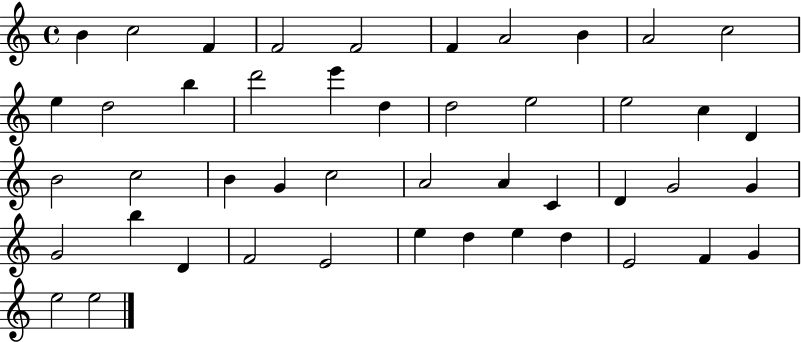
X:1
T:
M:C
L:1/8
K:C
B2 c4 F2 | F4 F4 | F2 A4 B2 | A4 c4 |
e2 d4 b2 | d'4 e'2 d2 | d4 e4 | e4 c2 D2 |
B4 c4 | B2 G2 c4 | A4 A2 C2 | D2 G4 G2 |
G4 b2 D2 | F4 E4 | e2 d2 e2 d2 | E4 F2 G2 |
e4 e4 |]